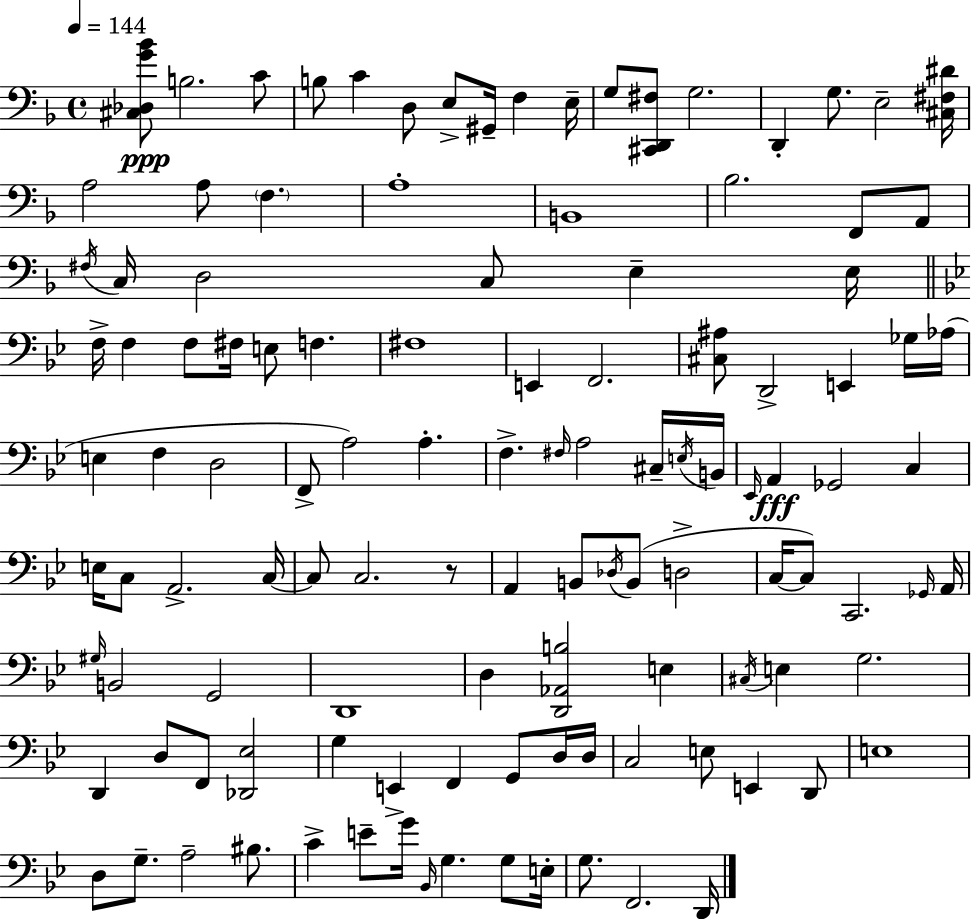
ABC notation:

X:1
T:
M:C
L:1/8
Q:1/4=144
K:F clef=bass
!ppp![^C,_D,GB] =B,6 =C | =B, C2 D, !accent!E, !tenuto!^G,,/2 F,2 !tenuto!E,/2 | G, [^C,,D,,^F,] G,6 | .D,,2 G,3/2 !tenuto!E,4 [^C,^F,^D]/2 |
A,4 A, F,3 | .A,8 | =B,,8 | B,6 F,, A,, |
{/^F,/2} C,/2 D,4 C, !tenuto!E,2 E,/2 ||
K:Gm clef=bass
!accent!F,/2 F,2 F, ^F,/2 =E, =F,3 | ^F,8 | =E,,2 F,,6 | [^C,^A,] !accent!D,,4 =E,,2 _G,/2 (_A,/2 |
=E,2 F,2 D,4 | !accent!F,, A,4) .A,3 | !accent!F,3 {^F,/2} A,4 !tenuto!^C,/2 {/=E,/2} =B,,/2 | {E,,/2} !fff!A,,2 _G,,4 C,2 |
=E,/2 C, !accent!A,,6 C,/2- | C, C,6 z | A,,2 =B,, {/_D,/2} (=B,, !accent!=D,4 | C,/2- C,) C,,6 {_G,,/2} A,,/2 |
{^G,/2} =B,,4 =G,,4 | D,,8 | D,2 [D,,_A,,=B,]4 =E,2 | {/^C,/2} =E,2 G,6 |
D,,2 D, F,, [_D,,E,]4 | G,2 !accent!=E,,2 F,,2 G,, D,/2 D,/2 | C,4 =E, =E,,2 D,, | =E,8 |
D, !tenuto!G,3/2 !tenuto!A,4 ^B,3/2 | !accent!C2 !tenuto!=E G/2 {B,,/2} G,3 G, .=E,/2 | G,3/2 F,,6 D,,/2 |]